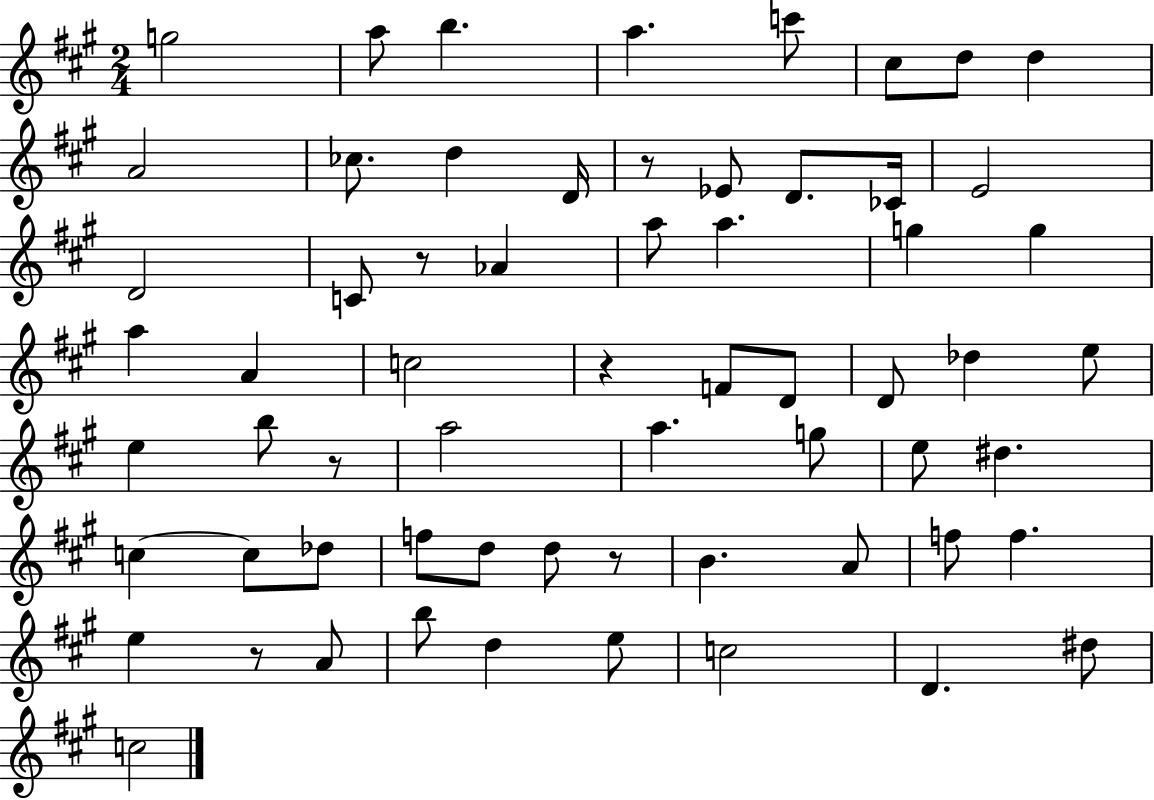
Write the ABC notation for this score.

X:1
T:
M:2/4
L:1/8
K:A
=g4 | a b3 | a3 =c' | c d d2 |
A4 | _c3/2 d2 D/2 | z _E D3/2 _C/2 | E4 |
D4 | =C z _A2 | a a3 | =g2 =g2 |
a2 A2 | =c4 | z2 =F D | D _d2 e |
e2 b z | a4 | a3 =g | e ^d3 |
=c2- =c _d | =f d d z | B3 A | =f =f3 |
e2 z A | b d2 e | =c4 | D3 ^d |
=c4 |]